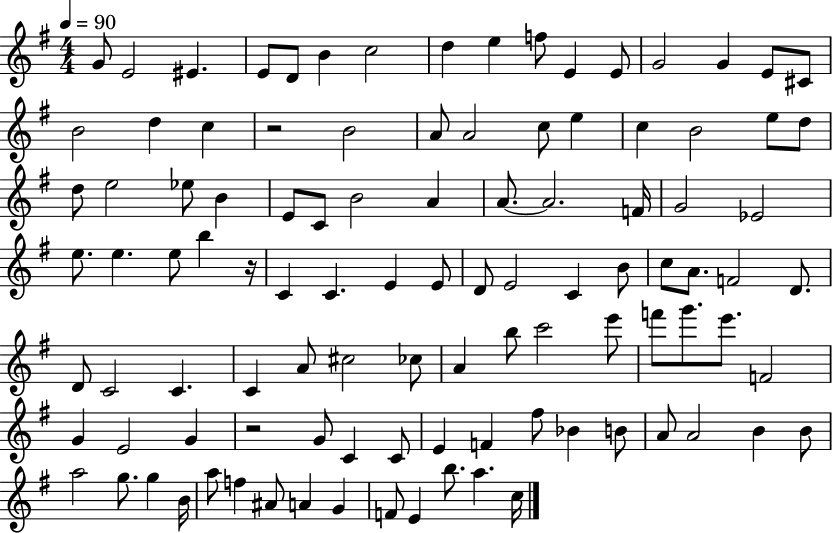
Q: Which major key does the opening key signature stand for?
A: G major